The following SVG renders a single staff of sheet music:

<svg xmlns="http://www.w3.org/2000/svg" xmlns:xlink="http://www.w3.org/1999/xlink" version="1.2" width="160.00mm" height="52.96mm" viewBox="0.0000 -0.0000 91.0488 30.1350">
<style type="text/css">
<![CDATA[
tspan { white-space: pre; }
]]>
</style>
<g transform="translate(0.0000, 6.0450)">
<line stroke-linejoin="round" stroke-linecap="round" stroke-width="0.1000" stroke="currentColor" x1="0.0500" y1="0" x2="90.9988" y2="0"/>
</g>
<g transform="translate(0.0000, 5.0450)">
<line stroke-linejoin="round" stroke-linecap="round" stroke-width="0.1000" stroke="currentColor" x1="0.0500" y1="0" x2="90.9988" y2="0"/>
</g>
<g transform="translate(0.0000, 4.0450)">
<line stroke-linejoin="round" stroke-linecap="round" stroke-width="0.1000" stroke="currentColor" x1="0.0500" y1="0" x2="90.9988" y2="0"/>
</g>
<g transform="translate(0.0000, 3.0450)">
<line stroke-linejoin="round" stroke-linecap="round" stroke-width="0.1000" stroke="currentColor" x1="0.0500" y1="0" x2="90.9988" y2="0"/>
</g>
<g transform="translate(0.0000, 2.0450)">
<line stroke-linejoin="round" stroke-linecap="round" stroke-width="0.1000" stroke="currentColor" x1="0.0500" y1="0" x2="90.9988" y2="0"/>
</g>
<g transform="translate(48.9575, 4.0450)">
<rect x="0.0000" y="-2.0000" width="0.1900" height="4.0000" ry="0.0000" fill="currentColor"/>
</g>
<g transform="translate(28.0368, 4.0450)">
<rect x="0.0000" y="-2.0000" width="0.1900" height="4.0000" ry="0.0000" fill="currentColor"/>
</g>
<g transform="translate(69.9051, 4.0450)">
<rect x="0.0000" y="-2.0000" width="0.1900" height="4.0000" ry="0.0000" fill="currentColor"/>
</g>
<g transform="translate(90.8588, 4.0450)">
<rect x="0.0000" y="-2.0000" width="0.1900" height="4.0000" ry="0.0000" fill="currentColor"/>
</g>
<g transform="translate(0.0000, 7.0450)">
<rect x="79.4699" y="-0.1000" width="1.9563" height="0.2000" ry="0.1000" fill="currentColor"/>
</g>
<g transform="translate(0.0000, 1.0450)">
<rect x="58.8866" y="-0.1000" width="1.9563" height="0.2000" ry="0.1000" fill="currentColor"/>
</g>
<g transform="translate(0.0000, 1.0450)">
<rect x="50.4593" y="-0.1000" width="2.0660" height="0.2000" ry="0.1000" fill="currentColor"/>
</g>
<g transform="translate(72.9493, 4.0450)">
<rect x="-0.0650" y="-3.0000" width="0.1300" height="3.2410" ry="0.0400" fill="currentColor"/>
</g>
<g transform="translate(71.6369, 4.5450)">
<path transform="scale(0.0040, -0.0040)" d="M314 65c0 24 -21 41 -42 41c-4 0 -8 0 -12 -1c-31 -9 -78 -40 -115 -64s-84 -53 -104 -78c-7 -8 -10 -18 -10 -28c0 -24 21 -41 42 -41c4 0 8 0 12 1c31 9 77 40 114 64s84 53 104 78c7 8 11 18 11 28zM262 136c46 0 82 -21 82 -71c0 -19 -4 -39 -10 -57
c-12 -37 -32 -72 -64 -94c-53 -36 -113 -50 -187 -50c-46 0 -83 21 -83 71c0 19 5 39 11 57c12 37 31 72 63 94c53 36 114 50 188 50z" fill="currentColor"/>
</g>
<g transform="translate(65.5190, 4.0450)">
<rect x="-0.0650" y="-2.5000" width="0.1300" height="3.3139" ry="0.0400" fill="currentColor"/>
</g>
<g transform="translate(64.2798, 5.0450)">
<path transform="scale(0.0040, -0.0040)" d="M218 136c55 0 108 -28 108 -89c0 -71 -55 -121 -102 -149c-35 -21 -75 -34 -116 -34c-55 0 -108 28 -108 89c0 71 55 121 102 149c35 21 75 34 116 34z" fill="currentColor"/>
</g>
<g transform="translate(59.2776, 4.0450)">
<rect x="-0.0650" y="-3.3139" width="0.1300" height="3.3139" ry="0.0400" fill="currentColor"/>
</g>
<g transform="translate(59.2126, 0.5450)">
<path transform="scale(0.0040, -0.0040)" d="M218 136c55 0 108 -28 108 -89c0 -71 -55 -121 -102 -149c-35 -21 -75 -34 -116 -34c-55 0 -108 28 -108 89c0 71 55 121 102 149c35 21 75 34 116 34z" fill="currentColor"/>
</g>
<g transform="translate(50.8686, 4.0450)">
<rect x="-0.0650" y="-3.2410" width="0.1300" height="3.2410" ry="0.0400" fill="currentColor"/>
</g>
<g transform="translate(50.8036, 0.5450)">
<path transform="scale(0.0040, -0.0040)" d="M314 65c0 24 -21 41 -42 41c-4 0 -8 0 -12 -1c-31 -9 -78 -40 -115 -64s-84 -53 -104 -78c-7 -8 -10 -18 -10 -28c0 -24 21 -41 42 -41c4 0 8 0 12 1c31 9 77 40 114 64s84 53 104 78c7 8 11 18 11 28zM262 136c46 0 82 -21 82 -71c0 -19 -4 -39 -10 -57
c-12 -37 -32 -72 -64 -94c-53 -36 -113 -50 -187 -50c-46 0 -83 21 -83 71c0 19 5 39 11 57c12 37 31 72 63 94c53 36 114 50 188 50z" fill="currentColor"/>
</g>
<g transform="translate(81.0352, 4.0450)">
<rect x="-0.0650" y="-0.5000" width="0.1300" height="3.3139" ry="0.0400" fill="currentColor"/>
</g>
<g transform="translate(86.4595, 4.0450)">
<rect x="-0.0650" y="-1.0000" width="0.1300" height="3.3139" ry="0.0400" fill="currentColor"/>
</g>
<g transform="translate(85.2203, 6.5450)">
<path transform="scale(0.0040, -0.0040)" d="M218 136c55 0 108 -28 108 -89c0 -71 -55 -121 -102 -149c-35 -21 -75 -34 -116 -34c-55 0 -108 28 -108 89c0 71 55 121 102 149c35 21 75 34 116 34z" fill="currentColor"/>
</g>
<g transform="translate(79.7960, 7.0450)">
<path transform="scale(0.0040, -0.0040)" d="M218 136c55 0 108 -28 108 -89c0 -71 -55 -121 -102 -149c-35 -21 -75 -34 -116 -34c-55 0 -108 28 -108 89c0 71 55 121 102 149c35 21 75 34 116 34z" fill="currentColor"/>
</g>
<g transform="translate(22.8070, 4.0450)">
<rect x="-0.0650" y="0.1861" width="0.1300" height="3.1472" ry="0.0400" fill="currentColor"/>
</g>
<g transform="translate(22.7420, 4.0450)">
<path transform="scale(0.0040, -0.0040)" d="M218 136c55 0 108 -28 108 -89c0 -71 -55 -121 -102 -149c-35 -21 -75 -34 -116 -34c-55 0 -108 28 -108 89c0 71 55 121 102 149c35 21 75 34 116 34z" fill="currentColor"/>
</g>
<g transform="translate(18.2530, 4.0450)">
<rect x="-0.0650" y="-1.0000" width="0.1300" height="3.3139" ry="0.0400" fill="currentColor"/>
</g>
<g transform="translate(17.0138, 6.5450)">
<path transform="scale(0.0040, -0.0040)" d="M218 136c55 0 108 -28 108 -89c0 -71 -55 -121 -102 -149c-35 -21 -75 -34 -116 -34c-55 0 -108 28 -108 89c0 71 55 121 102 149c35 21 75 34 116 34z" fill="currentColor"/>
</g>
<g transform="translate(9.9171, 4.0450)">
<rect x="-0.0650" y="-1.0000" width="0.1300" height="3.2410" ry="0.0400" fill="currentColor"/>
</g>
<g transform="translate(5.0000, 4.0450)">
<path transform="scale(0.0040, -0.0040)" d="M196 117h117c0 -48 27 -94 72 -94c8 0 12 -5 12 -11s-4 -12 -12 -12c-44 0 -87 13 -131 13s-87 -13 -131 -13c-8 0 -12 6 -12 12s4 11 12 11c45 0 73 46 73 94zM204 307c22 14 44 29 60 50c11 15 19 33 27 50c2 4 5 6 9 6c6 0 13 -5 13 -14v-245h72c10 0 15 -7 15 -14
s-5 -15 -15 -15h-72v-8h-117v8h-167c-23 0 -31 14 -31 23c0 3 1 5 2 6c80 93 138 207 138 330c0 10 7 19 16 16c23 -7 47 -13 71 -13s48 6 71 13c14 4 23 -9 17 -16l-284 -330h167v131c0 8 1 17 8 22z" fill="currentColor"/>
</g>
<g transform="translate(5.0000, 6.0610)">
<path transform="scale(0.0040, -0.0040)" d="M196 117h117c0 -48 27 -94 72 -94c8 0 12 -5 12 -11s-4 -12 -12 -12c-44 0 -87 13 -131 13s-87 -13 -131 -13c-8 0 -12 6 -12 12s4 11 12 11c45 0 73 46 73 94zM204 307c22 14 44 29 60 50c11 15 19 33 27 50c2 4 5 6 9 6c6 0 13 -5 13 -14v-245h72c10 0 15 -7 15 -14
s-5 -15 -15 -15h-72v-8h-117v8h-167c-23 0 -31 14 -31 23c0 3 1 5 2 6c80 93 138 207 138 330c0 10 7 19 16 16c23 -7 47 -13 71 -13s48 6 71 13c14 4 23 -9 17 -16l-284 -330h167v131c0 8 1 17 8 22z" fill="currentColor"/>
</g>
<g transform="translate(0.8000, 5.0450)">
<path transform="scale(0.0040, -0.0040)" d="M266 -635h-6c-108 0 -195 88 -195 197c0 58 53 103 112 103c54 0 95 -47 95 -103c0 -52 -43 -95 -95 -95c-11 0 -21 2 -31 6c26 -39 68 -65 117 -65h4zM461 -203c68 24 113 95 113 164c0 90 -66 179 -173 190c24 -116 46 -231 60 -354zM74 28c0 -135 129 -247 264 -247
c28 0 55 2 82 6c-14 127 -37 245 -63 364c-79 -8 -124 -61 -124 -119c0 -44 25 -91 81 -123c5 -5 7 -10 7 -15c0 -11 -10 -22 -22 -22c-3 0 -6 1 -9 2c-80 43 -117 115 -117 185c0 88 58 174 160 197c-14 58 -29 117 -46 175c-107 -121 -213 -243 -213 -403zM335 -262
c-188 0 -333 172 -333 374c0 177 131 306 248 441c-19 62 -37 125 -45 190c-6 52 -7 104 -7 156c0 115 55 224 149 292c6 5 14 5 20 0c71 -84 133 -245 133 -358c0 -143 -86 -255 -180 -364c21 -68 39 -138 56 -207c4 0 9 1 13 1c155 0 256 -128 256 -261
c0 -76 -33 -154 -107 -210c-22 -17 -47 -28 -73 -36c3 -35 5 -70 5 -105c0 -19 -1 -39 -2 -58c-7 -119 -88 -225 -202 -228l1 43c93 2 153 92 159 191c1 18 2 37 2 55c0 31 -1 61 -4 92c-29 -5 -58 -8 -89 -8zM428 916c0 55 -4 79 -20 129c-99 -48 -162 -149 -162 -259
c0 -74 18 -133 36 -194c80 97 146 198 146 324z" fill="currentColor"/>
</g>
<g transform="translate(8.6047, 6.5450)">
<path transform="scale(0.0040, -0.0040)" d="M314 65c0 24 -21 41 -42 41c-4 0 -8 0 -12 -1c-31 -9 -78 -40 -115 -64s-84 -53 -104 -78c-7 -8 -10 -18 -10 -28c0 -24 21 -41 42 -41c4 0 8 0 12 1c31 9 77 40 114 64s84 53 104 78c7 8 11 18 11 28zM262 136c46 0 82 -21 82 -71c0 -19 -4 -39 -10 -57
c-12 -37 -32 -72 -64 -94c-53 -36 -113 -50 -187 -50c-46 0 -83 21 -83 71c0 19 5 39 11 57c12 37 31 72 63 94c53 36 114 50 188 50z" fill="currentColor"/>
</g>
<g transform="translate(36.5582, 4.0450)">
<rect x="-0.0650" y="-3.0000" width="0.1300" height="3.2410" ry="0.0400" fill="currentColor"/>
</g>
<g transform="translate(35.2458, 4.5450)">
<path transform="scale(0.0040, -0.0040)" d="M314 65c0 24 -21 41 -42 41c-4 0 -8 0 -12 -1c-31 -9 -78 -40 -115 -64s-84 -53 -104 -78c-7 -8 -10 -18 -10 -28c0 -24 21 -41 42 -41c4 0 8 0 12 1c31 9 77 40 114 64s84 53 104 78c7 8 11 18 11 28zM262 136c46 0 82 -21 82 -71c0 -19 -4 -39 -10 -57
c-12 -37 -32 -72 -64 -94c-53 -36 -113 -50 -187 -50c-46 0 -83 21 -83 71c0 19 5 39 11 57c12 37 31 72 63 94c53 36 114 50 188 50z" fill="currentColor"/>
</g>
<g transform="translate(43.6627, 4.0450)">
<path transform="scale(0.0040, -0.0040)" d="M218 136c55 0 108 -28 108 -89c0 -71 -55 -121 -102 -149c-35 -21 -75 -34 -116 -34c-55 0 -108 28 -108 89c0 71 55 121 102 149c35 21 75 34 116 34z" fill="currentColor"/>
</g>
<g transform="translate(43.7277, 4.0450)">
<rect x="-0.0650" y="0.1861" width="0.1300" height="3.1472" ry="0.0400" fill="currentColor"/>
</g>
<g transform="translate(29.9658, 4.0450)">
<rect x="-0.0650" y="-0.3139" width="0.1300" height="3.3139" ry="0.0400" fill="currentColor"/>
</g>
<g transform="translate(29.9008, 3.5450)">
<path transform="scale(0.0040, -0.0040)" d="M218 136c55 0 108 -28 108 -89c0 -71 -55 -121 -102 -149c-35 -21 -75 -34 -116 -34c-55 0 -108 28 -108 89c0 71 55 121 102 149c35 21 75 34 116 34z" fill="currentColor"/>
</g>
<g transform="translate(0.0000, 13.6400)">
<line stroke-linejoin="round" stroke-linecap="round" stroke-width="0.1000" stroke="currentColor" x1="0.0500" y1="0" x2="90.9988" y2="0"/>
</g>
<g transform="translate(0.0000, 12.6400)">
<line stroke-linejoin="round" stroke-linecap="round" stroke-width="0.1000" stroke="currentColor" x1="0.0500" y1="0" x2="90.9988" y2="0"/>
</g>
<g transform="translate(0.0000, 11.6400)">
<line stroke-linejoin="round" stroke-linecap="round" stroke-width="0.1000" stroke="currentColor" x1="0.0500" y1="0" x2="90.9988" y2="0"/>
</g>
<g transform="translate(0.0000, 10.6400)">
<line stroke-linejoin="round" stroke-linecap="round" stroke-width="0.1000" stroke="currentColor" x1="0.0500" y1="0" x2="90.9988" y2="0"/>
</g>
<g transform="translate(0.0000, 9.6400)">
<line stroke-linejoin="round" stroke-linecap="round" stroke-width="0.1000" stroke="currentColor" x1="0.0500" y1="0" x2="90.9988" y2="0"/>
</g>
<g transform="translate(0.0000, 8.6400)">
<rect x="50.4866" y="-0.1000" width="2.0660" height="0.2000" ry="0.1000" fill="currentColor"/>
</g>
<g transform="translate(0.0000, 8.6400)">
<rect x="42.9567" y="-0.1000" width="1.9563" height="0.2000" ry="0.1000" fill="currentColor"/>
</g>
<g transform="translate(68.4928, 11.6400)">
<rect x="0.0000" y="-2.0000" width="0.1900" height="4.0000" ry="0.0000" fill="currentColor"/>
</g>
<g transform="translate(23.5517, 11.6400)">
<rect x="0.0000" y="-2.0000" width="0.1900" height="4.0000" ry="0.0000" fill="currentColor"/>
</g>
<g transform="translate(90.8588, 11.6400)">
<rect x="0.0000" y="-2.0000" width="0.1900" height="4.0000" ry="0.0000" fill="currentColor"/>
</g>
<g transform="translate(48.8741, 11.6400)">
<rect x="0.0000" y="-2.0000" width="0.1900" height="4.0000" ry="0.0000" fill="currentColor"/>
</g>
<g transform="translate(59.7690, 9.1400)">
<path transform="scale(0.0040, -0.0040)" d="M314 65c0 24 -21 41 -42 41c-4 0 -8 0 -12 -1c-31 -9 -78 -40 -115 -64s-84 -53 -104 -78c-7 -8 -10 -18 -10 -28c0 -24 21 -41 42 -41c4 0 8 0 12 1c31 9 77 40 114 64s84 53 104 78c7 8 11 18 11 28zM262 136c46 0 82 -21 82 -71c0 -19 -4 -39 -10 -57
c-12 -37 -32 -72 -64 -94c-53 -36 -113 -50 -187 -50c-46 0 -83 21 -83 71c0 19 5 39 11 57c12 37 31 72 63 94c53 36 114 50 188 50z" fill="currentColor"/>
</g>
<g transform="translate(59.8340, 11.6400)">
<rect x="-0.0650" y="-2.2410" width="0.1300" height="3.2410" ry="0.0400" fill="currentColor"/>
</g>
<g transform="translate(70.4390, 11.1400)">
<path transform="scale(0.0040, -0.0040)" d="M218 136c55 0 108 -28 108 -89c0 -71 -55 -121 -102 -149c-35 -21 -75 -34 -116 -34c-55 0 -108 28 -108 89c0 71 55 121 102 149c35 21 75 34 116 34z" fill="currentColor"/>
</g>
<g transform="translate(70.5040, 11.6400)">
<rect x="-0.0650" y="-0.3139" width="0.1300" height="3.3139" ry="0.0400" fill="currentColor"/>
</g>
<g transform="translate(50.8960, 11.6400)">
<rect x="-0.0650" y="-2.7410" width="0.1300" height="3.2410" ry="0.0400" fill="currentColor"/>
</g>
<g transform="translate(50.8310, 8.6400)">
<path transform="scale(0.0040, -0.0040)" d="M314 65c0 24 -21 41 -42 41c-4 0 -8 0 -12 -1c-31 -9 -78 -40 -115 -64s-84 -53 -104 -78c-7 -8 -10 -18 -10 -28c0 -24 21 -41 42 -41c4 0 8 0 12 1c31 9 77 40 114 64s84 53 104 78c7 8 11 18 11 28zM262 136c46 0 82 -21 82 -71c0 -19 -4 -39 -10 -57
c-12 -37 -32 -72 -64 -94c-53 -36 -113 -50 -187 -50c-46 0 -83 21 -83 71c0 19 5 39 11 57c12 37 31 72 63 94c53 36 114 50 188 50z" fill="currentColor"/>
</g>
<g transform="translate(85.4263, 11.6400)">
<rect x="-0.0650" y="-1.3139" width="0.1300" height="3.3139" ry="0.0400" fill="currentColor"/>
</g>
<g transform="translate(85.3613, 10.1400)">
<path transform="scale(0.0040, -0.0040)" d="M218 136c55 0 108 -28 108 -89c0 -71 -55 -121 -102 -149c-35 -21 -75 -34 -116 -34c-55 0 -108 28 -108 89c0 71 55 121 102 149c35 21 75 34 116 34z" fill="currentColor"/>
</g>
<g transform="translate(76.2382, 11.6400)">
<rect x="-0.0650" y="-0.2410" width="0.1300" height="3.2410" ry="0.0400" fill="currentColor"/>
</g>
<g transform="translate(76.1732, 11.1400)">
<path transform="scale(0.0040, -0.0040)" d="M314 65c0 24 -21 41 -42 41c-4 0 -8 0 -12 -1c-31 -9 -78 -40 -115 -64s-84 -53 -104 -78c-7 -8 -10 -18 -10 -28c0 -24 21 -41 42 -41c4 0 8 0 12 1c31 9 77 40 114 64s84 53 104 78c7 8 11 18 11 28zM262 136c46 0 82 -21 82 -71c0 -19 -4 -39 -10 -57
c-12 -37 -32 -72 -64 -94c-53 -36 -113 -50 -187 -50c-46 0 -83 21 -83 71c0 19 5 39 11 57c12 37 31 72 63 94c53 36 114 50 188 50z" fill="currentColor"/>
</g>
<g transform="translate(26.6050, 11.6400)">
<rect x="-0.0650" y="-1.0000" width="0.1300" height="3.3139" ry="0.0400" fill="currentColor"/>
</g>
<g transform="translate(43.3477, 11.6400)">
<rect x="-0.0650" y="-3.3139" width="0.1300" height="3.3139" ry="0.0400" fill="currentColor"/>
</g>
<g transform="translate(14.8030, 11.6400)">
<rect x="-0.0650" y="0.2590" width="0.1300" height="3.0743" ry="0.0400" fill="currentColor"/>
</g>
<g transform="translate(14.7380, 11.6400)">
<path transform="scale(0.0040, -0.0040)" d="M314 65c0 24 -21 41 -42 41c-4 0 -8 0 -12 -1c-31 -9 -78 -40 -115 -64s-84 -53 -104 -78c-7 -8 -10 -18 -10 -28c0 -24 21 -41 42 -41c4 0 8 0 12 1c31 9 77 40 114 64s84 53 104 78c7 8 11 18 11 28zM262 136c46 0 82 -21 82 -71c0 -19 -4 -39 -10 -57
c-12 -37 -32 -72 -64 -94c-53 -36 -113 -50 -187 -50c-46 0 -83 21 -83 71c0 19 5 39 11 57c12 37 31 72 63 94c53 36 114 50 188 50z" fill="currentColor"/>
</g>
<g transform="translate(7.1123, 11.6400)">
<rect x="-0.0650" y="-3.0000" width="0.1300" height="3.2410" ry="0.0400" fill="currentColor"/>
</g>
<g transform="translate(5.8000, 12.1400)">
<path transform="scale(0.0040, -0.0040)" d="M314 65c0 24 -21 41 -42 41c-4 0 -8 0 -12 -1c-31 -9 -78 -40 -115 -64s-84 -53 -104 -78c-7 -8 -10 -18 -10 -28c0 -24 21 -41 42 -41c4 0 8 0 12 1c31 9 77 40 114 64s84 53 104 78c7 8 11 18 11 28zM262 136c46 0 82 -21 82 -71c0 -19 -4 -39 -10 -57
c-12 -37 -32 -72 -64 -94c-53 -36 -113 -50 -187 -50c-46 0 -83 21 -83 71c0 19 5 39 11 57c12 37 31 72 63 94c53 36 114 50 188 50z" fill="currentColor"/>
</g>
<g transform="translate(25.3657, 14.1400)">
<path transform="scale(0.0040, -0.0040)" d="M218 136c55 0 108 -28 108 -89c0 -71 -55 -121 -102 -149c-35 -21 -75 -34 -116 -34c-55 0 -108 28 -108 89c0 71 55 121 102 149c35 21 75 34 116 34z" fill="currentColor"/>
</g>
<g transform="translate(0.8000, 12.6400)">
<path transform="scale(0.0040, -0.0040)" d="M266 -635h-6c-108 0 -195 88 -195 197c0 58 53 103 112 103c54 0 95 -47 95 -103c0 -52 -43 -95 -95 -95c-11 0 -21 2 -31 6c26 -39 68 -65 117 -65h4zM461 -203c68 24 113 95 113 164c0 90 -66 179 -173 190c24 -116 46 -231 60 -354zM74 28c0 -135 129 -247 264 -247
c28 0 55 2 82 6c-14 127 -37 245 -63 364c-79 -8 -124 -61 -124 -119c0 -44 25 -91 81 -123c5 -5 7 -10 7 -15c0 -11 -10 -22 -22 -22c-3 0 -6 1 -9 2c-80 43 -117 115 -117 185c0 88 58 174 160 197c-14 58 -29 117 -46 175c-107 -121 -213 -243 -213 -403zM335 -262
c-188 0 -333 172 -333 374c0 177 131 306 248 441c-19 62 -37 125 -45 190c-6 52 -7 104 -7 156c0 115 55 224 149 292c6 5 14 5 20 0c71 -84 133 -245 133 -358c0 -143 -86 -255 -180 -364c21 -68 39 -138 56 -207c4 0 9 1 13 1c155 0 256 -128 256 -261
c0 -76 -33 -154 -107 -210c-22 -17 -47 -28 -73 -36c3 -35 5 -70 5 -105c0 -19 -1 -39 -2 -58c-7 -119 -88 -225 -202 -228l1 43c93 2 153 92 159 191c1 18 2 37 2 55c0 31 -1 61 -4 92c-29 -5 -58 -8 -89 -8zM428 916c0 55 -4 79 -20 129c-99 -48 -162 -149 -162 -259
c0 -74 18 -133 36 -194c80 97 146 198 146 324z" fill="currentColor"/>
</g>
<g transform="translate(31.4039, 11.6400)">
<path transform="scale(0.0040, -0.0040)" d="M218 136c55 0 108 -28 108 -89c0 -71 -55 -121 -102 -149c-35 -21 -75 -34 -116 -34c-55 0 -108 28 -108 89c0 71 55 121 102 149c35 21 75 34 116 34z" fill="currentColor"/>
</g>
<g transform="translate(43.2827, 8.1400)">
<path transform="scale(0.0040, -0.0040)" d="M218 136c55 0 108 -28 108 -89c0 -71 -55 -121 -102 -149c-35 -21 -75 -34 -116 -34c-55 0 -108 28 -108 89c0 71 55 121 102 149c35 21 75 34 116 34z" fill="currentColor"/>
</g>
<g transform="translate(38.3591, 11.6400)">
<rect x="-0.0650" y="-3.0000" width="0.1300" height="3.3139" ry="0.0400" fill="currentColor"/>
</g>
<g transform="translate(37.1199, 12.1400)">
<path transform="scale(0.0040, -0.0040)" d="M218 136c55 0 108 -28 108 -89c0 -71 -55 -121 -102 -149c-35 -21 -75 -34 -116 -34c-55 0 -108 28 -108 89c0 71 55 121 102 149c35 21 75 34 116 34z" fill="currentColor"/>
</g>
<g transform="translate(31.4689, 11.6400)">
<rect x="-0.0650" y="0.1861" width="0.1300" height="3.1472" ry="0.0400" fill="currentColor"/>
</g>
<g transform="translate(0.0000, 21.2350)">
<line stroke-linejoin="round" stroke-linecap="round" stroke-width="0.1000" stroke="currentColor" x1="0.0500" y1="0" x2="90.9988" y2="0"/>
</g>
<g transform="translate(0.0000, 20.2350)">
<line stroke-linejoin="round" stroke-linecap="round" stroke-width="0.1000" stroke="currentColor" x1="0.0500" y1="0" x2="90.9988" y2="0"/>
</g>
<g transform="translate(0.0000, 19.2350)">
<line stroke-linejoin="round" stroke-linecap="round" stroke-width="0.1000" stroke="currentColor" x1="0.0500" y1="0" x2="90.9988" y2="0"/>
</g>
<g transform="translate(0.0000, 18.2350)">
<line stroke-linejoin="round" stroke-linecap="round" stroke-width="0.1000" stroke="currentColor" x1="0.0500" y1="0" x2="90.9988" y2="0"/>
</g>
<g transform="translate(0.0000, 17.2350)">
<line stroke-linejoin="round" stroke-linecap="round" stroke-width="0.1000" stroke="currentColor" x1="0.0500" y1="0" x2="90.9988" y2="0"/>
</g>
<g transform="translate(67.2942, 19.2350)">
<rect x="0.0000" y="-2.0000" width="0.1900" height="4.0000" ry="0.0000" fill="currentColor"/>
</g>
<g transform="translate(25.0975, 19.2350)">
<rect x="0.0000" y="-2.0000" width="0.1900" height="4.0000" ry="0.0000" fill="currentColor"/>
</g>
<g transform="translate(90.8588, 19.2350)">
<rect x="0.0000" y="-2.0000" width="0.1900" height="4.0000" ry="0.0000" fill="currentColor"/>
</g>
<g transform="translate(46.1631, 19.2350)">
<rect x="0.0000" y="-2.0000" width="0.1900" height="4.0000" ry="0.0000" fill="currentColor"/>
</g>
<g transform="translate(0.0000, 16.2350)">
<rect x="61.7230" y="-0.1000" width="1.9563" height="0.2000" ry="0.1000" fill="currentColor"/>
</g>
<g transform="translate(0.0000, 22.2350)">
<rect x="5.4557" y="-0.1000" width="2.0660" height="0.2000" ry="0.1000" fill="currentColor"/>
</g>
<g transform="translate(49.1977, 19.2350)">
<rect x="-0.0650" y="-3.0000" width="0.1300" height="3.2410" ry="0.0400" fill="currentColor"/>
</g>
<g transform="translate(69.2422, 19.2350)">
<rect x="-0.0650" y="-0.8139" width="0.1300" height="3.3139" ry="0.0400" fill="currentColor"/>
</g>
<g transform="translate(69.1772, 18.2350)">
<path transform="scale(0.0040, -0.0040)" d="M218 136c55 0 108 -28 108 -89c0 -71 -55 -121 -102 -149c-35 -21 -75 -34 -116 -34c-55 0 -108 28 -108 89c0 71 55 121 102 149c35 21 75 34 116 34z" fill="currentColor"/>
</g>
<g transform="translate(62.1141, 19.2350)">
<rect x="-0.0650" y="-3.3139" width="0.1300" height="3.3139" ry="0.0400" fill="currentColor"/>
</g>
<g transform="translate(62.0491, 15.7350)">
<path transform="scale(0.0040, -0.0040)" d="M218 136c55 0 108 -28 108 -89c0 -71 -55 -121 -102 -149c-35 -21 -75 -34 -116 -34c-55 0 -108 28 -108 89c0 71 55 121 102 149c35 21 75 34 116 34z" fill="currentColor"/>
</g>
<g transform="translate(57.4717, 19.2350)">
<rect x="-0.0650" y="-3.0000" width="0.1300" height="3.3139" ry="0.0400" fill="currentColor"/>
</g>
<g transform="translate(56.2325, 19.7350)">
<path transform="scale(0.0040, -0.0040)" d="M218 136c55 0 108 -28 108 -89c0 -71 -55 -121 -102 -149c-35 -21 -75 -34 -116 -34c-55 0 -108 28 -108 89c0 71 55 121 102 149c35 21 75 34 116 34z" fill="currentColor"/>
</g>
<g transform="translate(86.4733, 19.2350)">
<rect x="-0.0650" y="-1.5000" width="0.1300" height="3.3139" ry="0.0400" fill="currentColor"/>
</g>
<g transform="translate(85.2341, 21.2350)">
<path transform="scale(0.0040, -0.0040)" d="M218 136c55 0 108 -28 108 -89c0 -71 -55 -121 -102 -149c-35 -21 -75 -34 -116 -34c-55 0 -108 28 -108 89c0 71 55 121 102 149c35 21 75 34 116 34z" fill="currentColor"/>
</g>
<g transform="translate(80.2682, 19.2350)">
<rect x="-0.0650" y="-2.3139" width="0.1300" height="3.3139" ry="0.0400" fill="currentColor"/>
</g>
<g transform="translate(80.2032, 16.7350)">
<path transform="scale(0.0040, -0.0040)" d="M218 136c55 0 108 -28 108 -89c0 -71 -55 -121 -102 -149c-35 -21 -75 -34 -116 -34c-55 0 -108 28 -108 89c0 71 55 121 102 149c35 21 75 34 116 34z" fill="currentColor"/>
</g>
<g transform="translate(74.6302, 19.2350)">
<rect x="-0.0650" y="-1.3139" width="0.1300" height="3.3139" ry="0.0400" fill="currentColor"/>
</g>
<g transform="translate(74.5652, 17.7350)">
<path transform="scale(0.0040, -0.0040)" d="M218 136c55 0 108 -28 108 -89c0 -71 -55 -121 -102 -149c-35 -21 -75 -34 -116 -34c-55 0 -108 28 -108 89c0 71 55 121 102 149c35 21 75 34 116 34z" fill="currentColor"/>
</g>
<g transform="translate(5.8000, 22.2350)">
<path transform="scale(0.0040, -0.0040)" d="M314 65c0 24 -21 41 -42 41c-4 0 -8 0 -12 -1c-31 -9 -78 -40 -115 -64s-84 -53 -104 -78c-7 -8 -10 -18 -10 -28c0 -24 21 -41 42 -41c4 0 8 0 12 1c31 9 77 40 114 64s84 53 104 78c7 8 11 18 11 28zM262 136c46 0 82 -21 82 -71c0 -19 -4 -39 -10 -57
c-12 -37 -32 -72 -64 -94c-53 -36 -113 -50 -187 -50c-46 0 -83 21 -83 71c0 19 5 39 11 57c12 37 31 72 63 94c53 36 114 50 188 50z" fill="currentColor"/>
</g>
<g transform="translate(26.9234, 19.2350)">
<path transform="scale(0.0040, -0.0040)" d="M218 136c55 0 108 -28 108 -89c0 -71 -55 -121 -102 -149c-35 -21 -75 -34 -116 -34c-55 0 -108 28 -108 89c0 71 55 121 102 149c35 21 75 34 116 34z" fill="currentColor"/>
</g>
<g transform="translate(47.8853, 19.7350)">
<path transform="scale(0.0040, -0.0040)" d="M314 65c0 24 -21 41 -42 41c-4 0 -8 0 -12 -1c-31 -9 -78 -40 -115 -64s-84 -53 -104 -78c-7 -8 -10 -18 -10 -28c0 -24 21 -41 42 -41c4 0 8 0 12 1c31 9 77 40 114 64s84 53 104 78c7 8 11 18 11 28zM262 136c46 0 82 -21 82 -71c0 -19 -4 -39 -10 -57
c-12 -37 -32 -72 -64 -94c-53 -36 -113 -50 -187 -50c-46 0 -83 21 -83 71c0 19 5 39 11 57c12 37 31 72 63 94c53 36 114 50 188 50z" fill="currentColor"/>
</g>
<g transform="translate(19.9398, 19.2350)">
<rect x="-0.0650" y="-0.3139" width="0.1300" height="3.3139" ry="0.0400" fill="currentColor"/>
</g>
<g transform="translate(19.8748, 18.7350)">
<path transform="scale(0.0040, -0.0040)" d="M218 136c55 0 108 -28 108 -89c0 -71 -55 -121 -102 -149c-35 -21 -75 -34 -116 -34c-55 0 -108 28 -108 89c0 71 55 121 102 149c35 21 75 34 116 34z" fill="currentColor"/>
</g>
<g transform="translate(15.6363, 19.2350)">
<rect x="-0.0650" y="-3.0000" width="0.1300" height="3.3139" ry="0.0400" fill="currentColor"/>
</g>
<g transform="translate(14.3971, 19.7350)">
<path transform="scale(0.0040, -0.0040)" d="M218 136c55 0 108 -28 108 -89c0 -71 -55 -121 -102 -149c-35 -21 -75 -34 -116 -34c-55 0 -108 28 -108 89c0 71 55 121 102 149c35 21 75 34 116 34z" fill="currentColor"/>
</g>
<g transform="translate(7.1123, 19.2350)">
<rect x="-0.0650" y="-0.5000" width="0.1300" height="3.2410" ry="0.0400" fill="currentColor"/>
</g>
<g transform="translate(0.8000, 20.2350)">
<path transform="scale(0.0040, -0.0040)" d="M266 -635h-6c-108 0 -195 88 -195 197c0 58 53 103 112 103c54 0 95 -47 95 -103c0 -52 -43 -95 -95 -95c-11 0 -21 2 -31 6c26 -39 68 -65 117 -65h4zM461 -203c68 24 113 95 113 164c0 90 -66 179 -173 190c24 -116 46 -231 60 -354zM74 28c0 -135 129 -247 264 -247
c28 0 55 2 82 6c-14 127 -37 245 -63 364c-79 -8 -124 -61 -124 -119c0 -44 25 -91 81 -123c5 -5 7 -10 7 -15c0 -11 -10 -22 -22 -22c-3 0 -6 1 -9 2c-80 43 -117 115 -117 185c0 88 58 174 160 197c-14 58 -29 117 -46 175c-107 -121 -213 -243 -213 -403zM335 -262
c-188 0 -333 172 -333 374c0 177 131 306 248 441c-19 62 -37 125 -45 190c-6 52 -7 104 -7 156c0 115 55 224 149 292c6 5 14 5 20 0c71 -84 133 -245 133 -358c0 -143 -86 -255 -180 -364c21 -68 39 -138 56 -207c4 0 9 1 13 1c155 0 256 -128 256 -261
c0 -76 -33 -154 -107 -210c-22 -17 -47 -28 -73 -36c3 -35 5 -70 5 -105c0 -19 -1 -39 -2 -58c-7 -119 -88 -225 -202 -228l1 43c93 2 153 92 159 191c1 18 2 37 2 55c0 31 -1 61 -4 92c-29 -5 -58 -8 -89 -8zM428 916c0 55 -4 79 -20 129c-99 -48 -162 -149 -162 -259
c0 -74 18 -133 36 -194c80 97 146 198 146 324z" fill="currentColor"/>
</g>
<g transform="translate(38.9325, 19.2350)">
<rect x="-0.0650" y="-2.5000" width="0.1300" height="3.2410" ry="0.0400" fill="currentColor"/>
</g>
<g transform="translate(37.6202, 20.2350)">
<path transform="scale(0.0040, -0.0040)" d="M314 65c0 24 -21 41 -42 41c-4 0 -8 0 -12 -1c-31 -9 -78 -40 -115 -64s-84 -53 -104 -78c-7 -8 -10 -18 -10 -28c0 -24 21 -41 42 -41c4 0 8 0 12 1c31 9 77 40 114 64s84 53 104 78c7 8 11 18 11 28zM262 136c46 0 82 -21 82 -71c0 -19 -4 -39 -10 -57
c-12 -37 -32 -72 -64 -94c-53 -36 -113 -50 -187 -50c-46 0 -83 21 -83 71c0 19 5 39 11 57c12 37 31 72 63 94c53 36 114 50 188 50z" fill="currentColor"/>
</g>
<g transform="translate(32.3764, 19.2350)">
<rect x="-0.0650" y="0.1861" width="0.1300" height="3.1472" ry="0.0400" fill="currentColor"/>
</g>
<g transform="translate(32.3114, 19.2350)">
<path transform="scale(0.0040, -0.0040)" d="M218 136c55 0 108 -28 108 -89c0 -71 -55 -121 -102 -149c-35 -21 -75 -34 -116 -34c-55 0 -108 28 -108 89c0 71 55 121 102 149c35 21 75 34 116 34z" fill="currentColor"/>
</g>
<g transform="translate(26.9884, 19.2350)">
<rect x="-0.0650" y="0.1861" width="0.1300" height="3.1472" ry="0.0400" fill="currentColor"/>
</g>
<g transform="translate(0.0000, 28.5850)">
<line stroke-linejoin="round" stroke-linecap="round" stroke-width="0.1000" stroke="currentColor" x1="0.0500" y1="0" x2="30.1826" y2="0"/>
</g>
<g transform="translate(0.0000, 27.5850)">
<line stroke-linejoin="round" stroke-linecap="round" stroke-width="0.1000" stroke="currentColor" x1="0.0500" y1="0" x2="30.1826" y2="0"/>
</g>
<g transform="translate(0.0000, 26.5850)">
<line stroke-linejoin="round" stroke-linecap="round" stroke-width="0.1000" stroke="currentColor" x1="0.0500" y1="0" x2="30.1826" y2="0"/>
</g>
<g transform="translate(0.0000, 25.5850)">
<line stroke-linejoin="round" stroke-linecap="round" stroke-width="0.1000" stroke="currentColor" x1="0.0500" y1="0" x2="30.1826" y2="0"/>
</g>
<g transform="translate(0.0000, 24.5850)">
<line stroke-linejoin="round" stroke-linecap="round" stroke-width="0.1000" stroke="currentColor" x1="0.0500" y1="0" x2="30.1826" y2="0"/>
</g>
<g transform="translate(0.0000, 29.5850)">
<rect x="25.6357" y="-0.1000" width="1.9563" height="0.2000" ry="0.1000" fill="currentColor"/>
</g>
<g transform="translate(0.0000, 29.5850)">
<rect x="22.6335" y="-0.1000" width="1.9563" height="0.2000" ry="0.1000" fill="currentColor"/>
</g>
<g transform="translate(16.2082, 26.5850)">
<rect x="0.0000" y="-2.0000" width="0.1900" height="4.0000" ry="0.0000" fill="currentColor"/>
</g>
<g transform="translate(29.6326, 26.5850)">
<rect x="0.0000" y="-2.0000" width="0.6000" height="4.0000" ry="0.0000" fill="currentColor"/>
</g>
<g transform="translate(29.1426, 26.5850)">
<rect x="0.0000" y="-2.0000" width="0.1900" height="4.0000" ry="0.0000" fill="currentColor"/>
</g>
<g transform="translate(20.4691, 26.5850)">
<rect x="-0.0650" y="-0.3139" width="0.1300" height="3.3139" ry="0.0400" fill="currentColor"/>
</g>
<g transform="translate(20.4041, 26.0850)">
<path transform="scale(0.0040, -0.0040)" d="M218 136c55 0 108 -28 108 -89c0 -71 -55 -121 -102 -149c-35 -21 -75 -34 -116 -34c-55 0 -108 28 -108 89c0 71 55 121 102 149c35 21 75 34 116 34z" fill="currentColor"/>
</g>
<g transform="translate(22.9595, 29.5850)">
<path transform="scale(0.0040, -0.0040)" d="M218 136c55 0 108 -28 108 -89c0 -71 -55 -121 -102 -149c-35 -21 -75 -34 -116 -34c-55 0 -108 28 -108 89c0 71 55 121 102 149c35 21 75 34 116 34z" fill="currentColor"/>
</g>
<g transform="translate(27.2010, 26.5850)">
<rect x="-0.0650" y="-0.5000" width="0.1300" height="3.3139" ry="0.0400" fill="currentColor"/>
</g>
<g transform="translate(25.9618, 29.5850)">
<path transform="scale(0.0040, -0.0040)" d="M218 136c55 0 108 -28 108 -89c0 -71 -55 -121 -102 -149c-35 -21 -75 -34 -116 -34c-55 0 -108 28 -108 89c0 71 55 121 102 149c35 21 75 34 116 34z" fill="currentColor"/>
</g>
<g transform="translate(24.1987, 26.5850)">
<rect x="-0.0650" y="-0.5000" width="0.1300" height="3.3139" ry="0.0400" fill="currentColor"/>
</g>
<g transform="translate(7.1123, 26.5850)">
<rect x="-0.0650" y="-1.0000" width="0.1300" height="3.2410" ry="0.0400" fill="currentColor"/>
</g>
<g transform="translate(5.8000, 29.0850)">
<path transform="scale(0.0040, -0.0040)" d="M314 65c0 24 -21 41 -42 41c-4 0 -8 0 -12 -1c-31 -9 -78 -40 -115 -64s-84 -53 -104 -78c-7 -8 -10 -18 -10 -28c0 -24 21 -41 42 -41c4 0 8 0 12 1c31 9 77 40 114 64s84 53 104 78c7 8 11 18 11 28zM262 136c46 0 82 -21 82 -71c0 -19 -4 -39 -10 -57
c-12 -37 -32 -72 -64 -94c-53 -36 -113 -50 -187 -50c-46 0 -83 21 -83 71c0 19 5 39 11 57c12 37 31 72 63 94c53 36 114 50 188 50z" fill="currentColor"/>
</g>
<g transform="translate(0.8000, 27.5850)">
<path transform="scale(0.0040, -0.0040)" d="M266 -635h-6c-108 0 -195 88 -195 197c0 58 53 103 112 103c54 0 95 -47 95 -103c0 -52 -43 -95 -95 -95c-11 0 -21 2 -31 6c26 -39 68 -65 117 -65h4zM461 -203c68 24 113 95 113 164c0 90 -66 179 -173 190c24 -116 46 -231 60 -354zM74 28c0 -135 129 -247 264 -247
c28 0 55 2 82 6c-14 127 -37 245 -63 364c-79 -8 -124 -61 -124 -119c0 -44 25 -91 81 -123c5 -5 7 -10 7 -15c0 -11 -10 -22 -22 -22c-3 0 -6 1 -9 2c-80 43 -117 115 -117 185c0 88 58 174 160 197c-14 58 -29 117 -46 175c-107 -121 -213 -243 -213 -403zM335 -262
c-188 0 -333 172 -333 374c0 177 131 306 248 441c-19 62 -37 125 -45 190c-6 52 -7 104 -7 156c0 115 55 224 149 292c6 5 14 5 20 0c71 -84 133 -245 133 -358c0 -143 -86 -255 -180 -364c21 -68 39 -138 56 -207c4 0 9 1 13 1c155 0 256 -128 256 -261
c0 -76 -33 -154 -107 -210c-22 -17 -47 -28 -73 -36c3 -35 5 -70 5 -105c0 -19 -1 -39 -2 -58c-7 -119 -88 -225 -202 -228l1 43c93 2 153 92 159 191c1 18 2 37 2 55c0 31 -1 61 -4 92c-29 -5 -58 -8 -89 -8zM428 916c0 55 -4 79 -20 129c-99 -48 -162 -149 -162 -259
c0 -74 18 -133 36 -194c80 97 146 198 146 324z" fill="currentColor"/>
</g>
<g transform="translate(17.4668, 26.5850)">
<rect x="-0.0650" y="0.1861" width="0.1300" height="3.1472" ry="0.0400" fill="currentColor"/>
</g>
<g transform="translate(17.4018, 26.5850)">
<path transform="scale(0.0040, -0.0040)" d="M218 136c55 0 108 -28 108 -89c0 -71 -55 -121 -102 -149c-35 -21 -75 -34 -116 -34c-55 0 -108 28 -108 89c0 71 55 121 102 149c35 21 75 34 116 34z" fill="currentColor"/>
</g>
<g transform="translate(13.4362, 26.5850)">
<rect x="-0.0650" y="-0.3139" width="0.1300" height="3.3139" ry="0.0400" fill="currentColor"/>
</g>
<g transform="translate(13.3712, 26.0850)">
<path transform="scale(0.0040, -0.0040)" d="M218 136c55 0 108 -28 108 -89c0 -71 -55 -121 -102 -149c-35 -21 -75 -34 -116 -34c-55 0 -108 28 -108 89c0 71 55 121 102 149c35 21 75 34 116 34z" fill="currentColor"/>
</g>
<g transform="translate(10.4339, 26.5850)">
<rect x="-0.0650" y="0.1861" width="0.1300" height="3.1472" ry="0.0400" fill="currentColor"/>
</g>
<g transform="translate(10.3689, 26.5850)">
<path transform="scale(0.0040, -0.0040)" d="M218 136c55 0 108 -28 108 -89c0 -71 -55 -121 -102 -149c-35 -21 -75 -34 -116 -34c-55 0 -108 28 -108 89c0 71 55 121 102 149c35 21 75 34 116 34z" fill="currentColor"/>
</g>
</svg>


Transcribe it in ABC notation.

X:1
T:
M:4/4
L:1/8
K:C
D4 D2 B2 | c2 A4 B2 | b4 b2 G2 | A4 C2 D2 |
A4 B4 | D2 B2 A2 b2 | a4 g4 | c2 c4 e2 |
C4 A2 c2 | B2 B2 G4 | A4 A2 b2 | d2 e2 g2 E2 |
D4 B2 c2 | B2 c2 C2 C2 |]